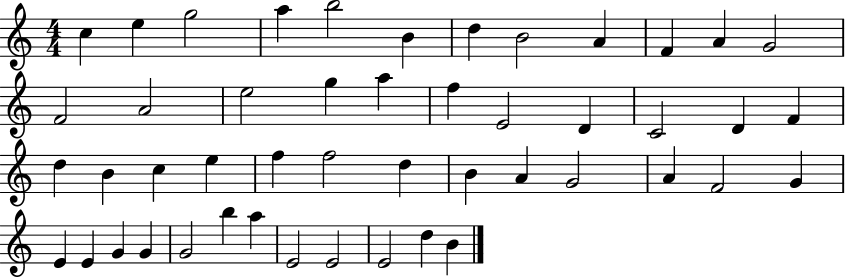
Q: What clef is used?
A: treble